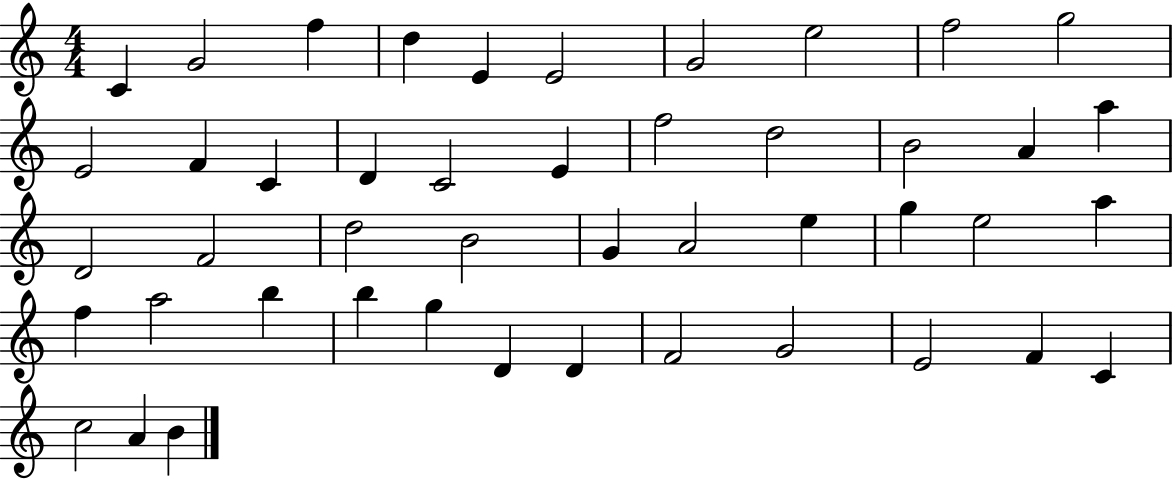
C4/q G4/h F5/q D5/q E4/q E4/h G4/h E5/h F5/h G5/h E4/h F4/q C4/q D4/q C4/h E4/q F5/h D5/h B4/h A4/q A5/q D4/h F4/h D5/h B4/h G4/q A4/h E5/q G5/q E5/h A5/q F5/q A5/h B5/q B5/q G5/q D4/q D4/q F4/h G4/h E4/h F4/q C4/q C5/h A4/q B4/q